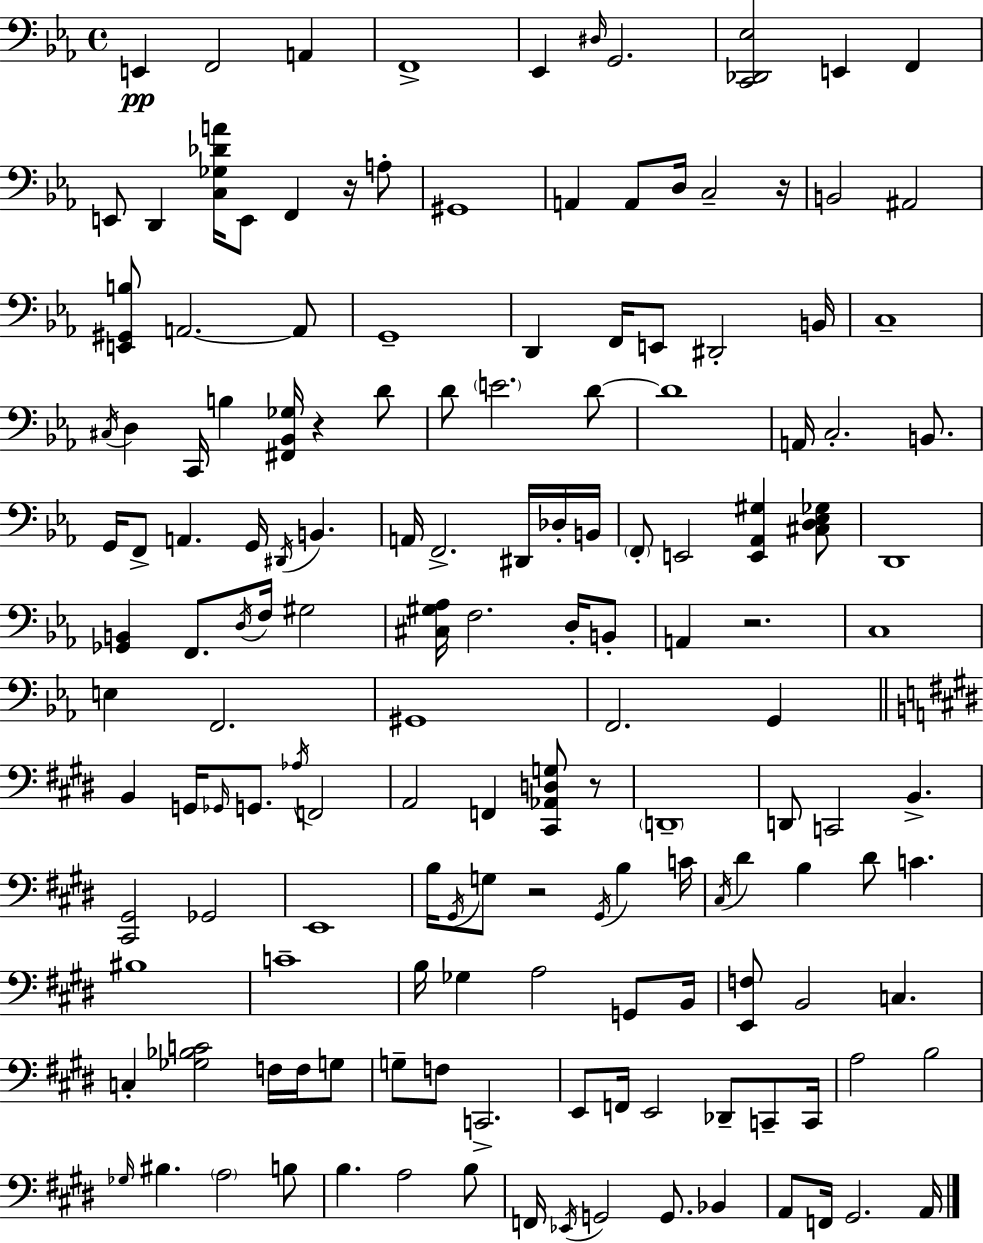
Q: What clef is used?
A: bass